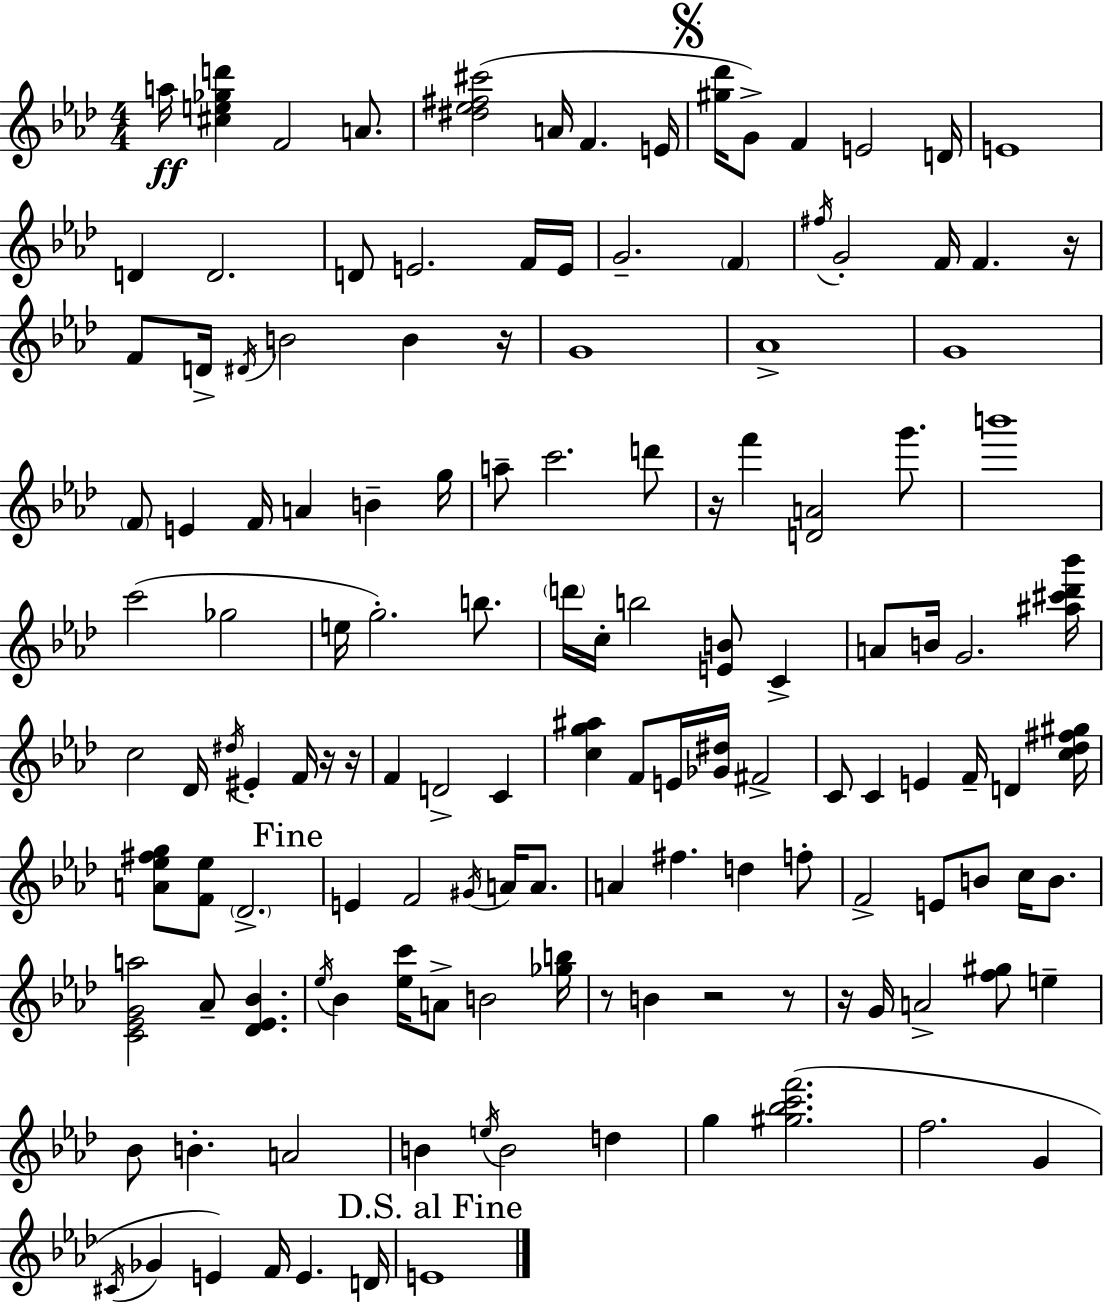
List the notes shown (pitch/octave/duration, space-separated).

A5/s [C#5,E5,Gb5,D6]/q F4/h A4/e. [D#5,Eb5,F#5,C#6]/h A4/s F4/q. E4/s [G#5,Db6]/s G4/e F4/q E4/h D4/s E4/w D4/q D4/h. D4/e E4/h. F4/s E4/s G4/h. F4/q {F#5/s} G4/h F4/s F4/q. R/s F4/e D4/s {D#4/s} B4/h B4/q R/s G4/w Ab4/w G4/w F4/e E4/q F4/s A4/q B4/q G5/s A5/e C6/h. D6/e R/s F6/q [D4,A4]/h G6/e. B6/w C6/h Gb5/h E5/s G5/h. B5/e. D6/s C5/s B5/h [E4,B4]/e C4/q A4/e B4/s G4/h. [A#5,C#6,Db6,Bb6]/s C5/h Db4/s {D#5/s} E#4/q F4/s R/s R/s F4/q D4/h C4/q [C5,G5,A#5]/q F4/e E4/s [Gb4,D#5]/s F#4/h C4/e C4/q E4/q F4/s D4/q [C5,Db5,F#5,G#5]/s [A4,Eb5,F#5,G5]/e [F4,Eb5]/e Db4/h. E4/q F4/h {G#4/s} A4/s A4/e. A4/q F#5/q. D5/q F5/e F4/h E4/e B4/e C5/s B4/e. [C4,Eb4,G4,A5]/h Ab4/e [Db4,Eb4,Bb4]/q. {Eb5/s} Bb4/q [Eb5,C6]/s A4/e B4/h [Gb5,B5]/s R/e B4/q R/h R/e R/s G4/s A4/h [F5,G#5]/e E5/q Bb4/e B4/q. A4/h B4/q {E5/s} B4/h D5/q G5/q [G#5,Bb5,C6,F6]/h. F5/h. G4/q {C#4/s} Gb4/q E4/q F4/s E4/q. D4/s E4/w